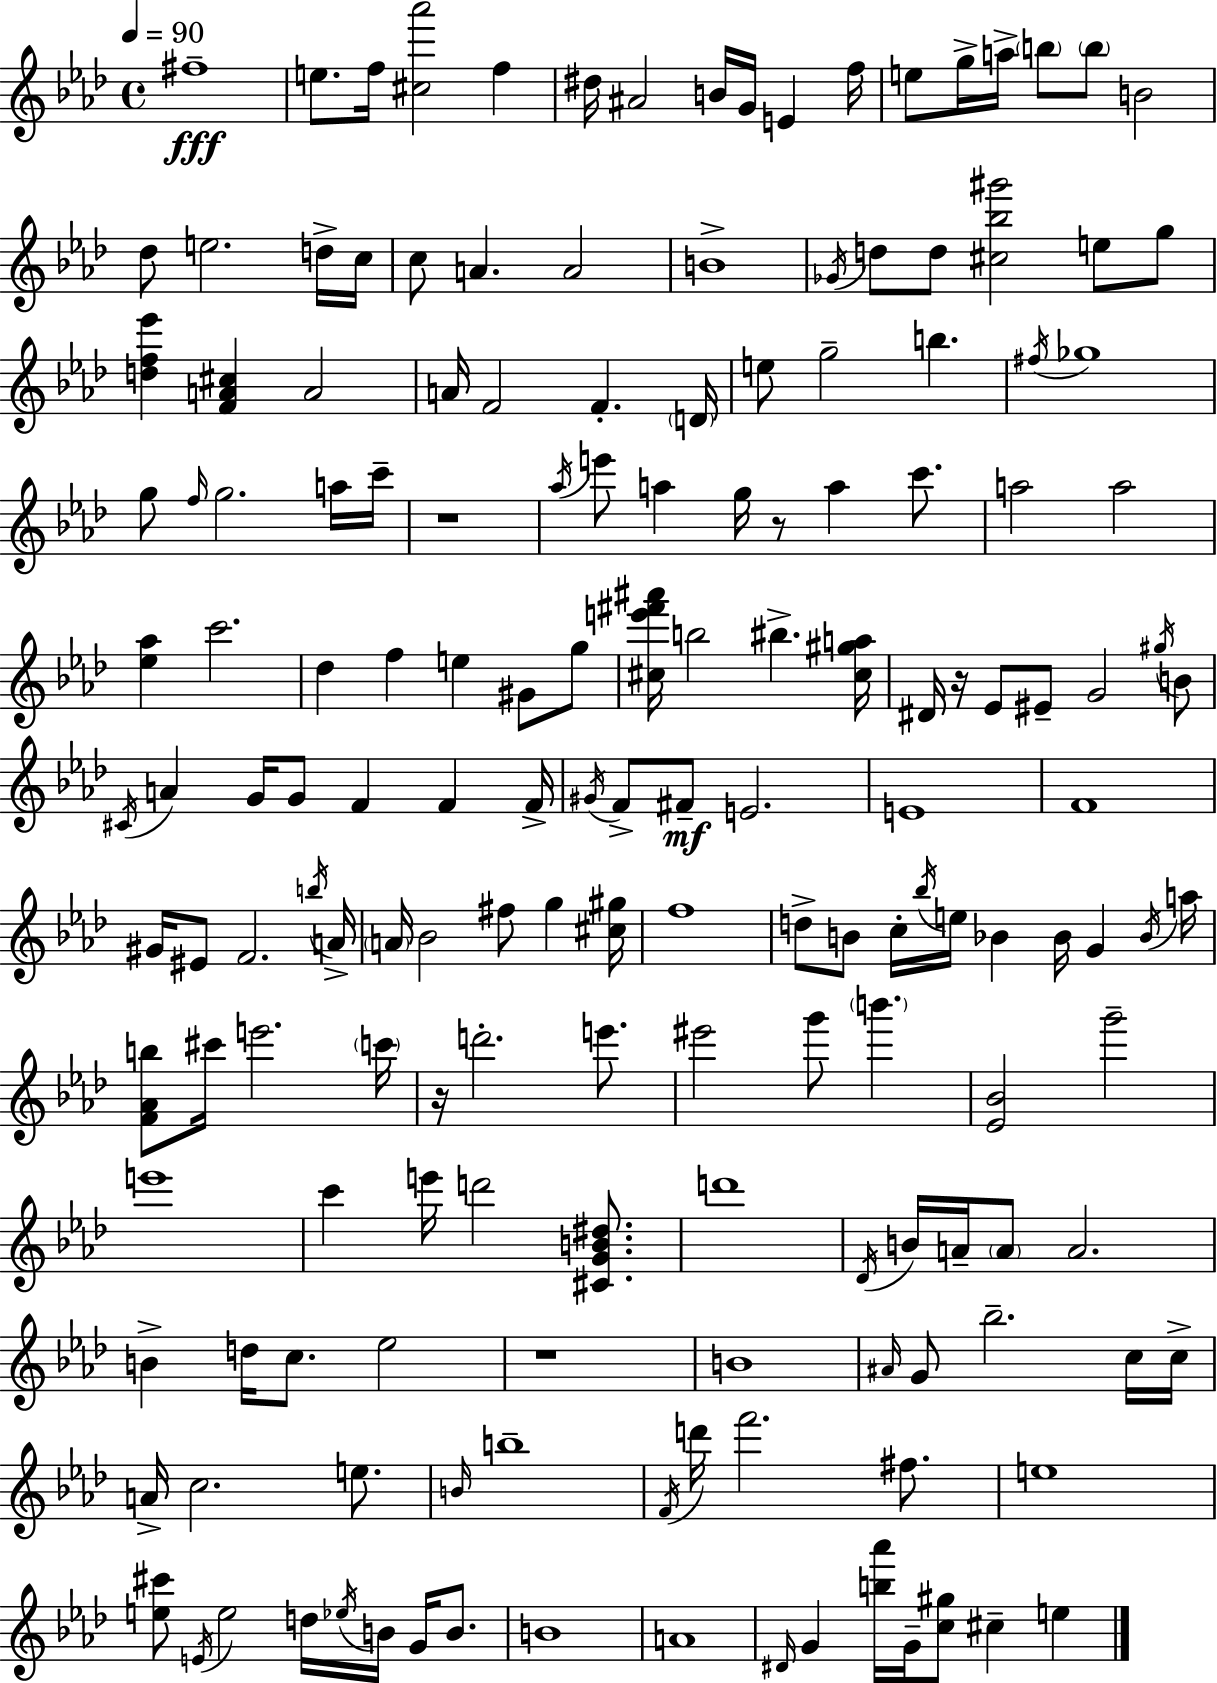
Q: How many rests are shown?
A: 5